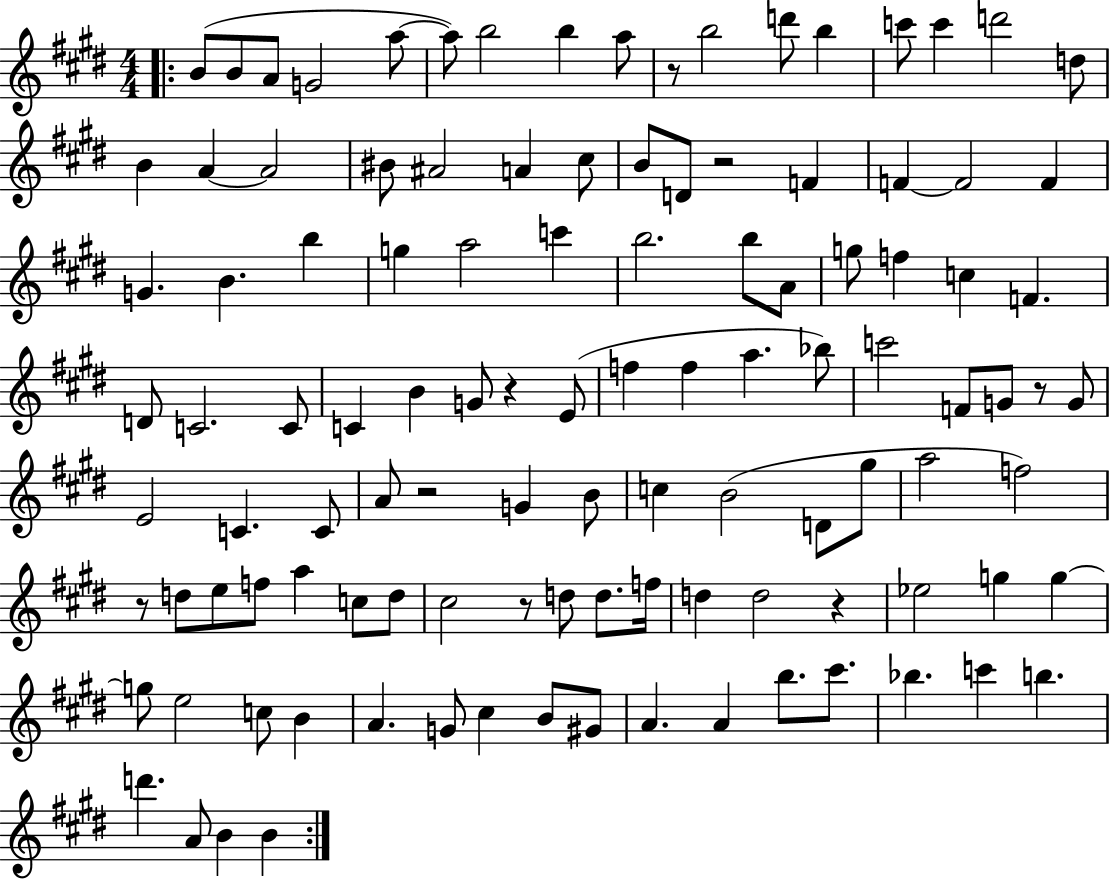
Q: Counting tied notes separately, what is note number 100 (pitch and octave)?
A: B5